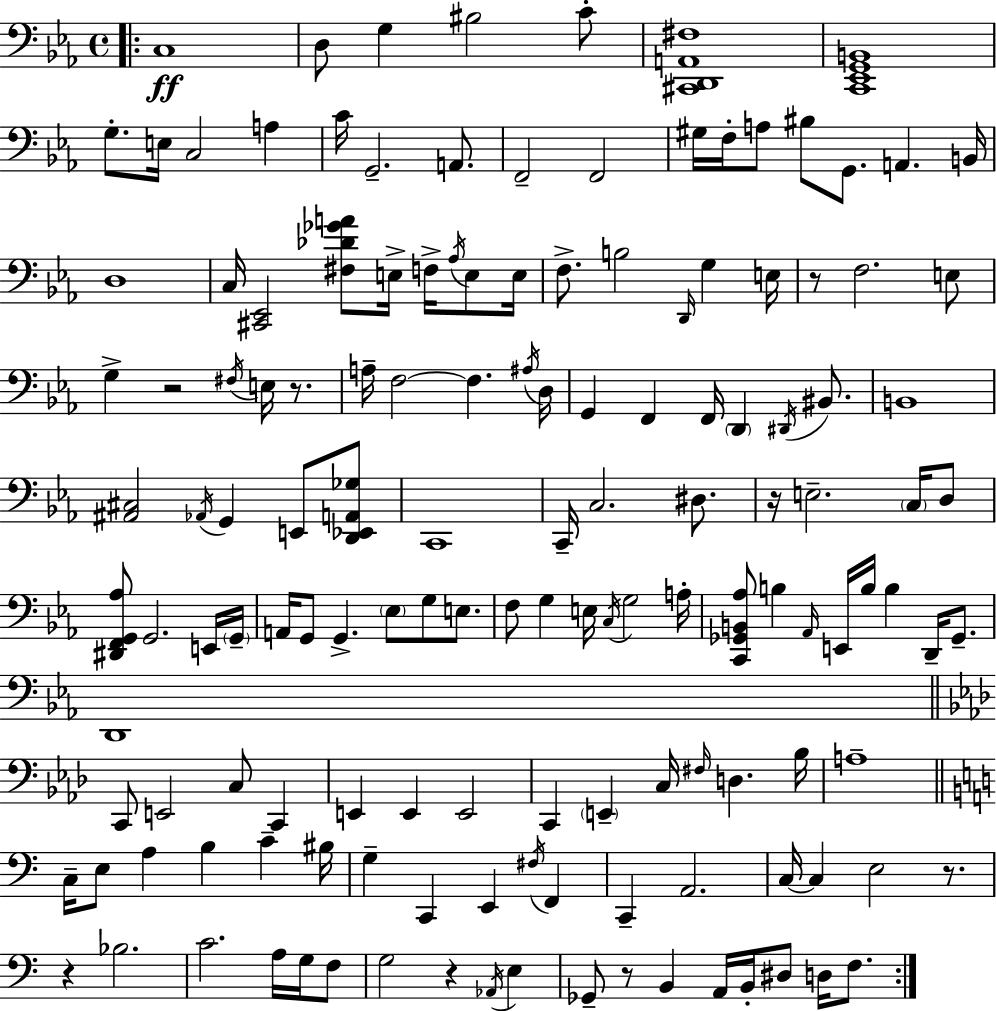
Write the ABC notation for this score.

X:1
T:
M:C
L:1/8
K:Cm clef=bass
|: !ff!C,8 | D, G,2 ^B,4 .C | [^C,,D,,=A,,^F,]8 | [C,,E,,G,,=B,,]8 |
.G,3/2 =E,/2 C,4 =A,2 | C/2 !tenuto!G,,6 =A,,3/2 | !tenuto!F,,4 F,,4 | ^G,/2 .F,/2 =A, ^B, =G,,3/2 =A,,3 =B,,/2 |
D,8 | C,/2 [^C,,E,,]4 [^F,_D_G=A] !accent!=E,/2 !accent!=F,/2 {/_A,/2} =E, =E,/2 | !accent!F,3/2 =B,4 {D,,/2} G,2 =E,/2 | z F,6 =E, |
!accent!G,2 z4 {/^F,/2} =E,/2 z3/2 | !tenuto!=A,/2 F,4- F,3 {/^A,/2} D,/2 | G,,2 F,,2 F,,/2 D,,2 {/^D,,/2} ^B,,3/2 | =B,,8 |
[^A,,^C,]4 {/_A,,/2} G,,2 =E,, [D,,_E,,=A,,_G,] | C,,8 | !tenuto!C,,/2 C,6 ^D,3/2 | z/2 !tenuto!=E,6 C,/2 D, |
[^D,,F,,G,,A,] G,,6 =E,,/2 !tenuto!G,,/2 | =A,,/2 G,, !accent!G,,3 E, G, =E,3/2 | F, G,2 =E,/2 {/C,/2} G,4 .=A,/2 | [C,,_G,,=B,,A,] =B,2 {A,,/2} =E,,/2 =B,/2 =B,2 !tenuto!D,,/2 !tenuto!_G,,3/2 |
D,,8 ||
K:Fm clef=bass
C,, =E,,4 C, C,,2 | =E,,2 =E,,2 =E,,4 | C,,2 !tenuto!=E,,2 C,/2 {^F,/2} =D,3 B,/2 | !tenuto!=A,8 ||
K:C clef=bass
!tenuto!C,/2 E, A,2 B,2 !tenuto!C2 ^B,/2 | !tenuto!G,2 C,,2 E,,2 {/^F,/2} =F,,2 | !tenuto!C,,2 A,,6 | C,/2- C,2 E,4 z3/2 |
z2 _B,6 | C6 A,/2 G,/2 F, | G,4 z2 {/_A,,/2} E,2 | !tenuto!_G,, z B,,2 A,,/2 .B,,/2 ^D, =D,/2 F,3/2 :|